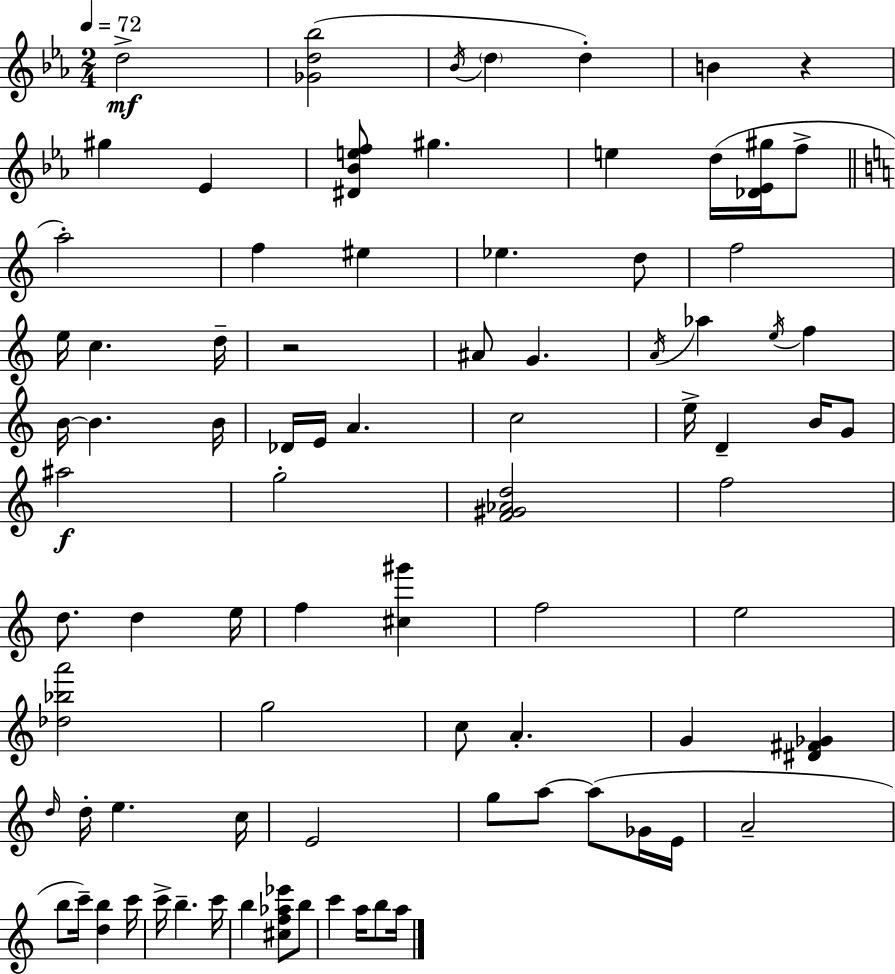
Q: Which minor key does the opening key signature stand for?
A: C minor